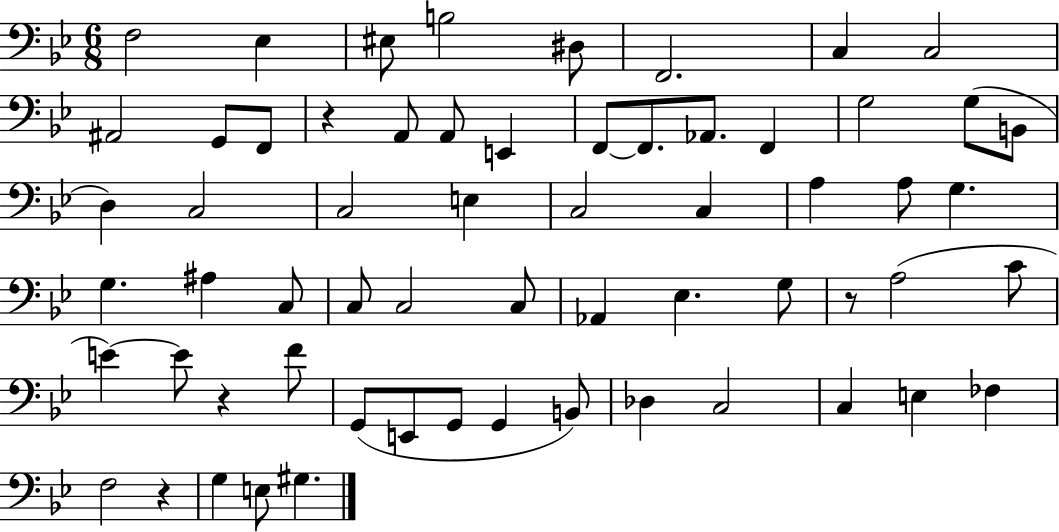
{
  \clef bass
  \numericTimeSignature
  \time 6/8
  \key bes \major
  f2 ees4 | eis8 b2 dis8 | f,2. | c4 c2 | \break ais,2 g,8 f,8 | r4 a,8 a,8 e,4 | f,8~ f,8. aes,8. f,4 | g2 g8( b,8 | \break d4) c2 | c2 e4 | c2 c4 | a4 a8 g4. | \break g4. ais4 c8 | c8 c2 c8 | aes,4 ees4. g8 | r8 a2( c'8 | \break e'4~) e'8 r4 f'8 | g,8( e,8 g,8 g,4 b,8) | des4 c2 | c4 e4 fes4 | \break f2 r4 | g4 e8 gis4. | \bar "|."
}